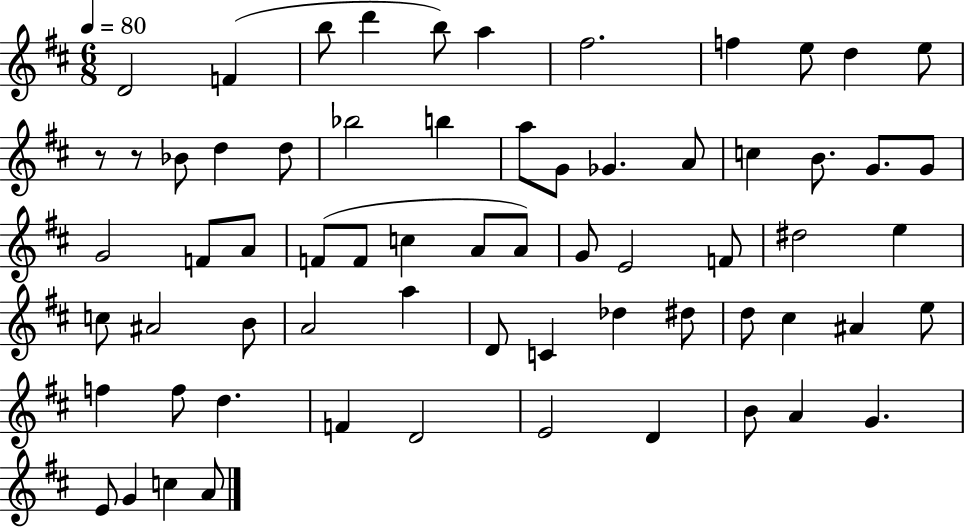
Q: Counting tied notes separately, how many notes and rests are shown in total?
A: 66